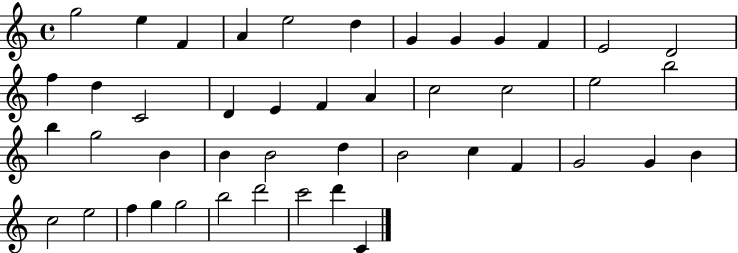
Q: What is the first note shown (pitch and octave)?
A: G5